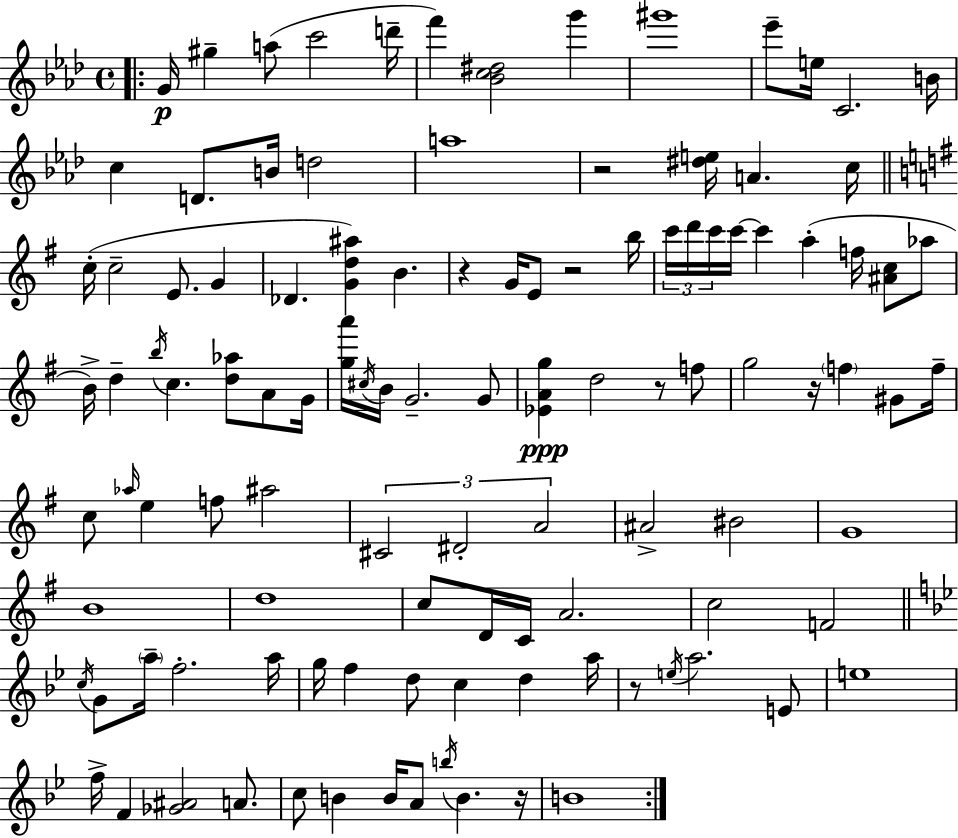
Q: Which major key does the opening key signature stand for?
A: Ab major